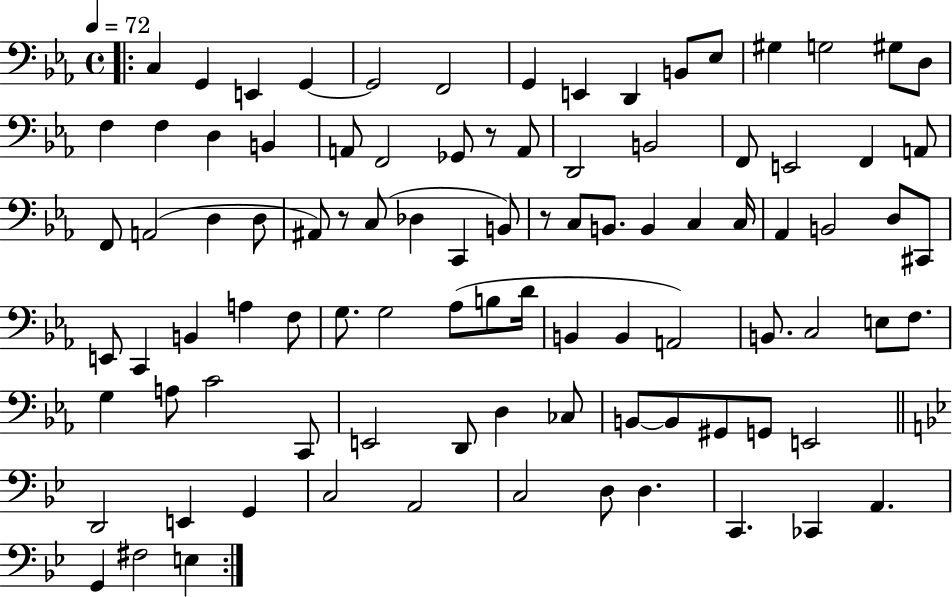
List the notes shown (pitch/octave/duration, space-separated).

C3/q G2/q E2/q G2/q G2/h F2/h G2/q E2/q D2/q B2/e Eb3/e G#3/q G3/h G#3/e D3/e F3/q F3/q D3/q B2/q A2/e F2/h Gb2/e R/e A2/e D2/h B2/h F2/e E2/h F2/q A2/e F2/e A2/h D3/q D3/e A#2/e R/e C3/e Db3/q C2/q B2/e R/e C3/e B2/e. B2/q C3/q C3/s Ab2/q B2/h D3/e C#2/e E2/e C2/q B2/q A3/q F3/e G3/e. G3/h Ab3/e B3/e D4/s B2/q B2/q A2/h B2/e. C3/h E3/e F3/e. G3/q A3/e C4/h C2/e E2/h D2/e D3/q Cb3/e B2/e B2/e G#2/e G2/e E2/h D2/h E2/q G2/q C3/h A2/h C3/h D3/e D3/q. C2/q. Cb2/q A2/q. G2/q F#3/h E3/q